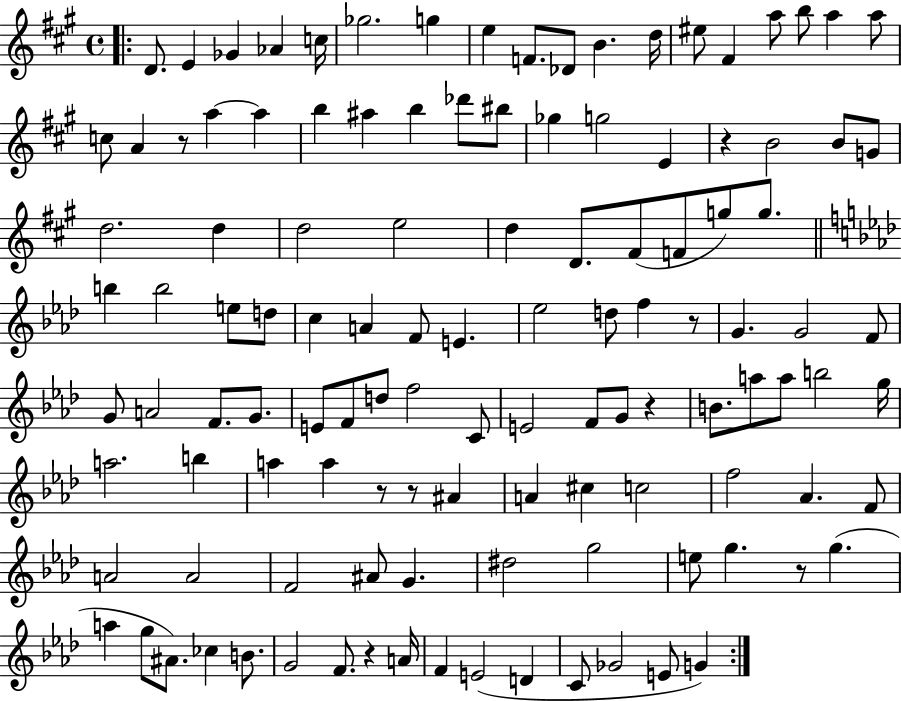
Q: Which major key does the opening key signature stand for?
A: A major